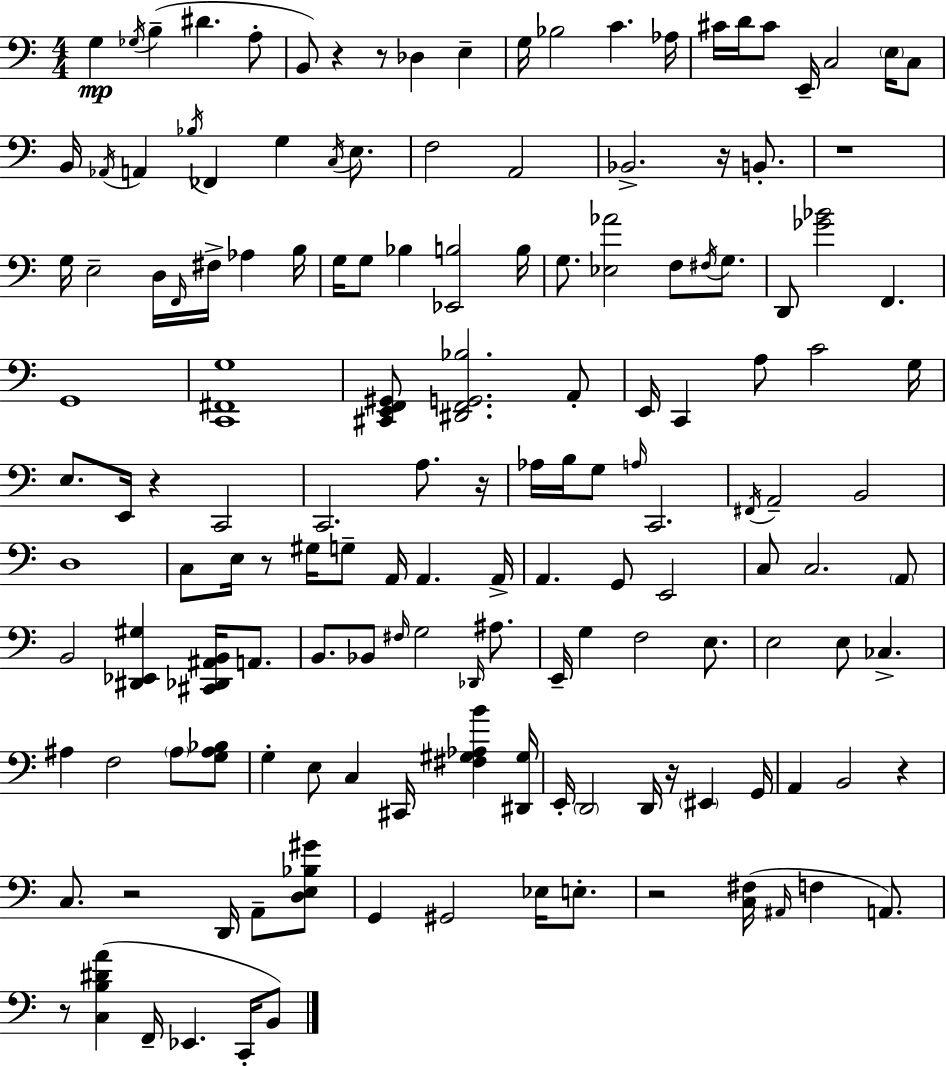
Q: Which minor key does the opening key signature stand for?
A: A minor